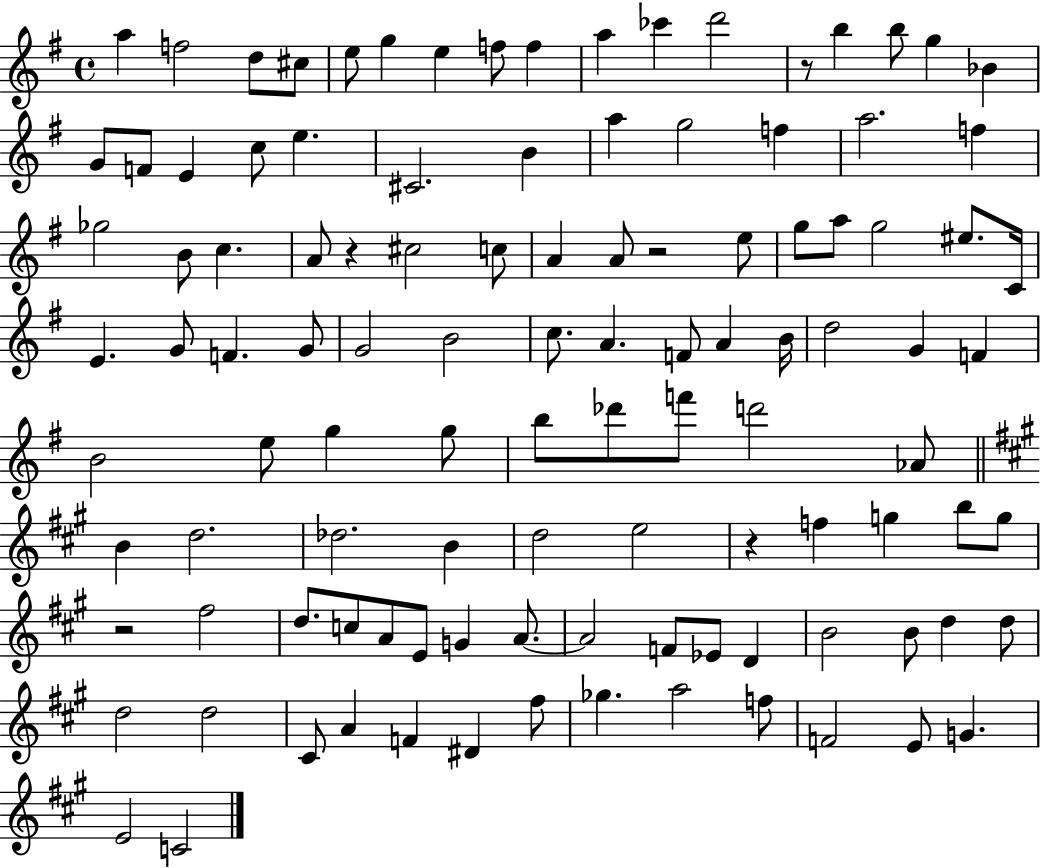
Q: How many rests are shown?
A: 5